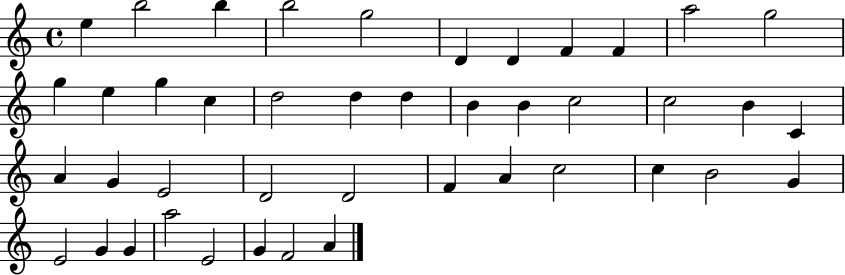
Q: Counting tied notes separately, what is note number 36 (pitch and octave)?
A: E4